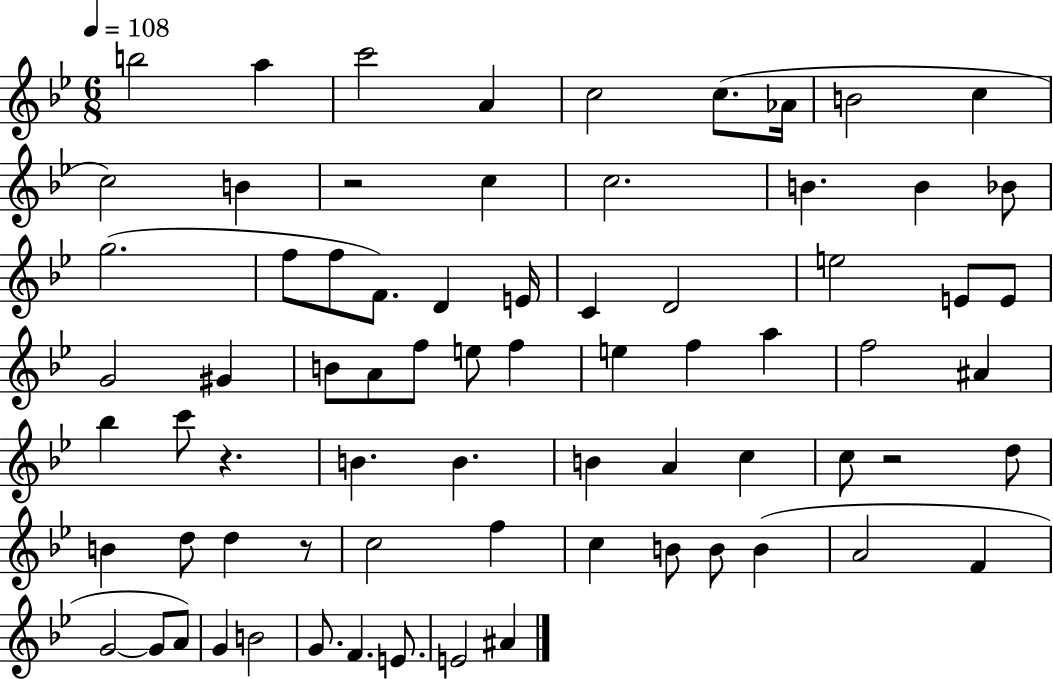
{
  \clef treble
  \numericTimeSignature
  \time 6/8
  \key bes \major
  \tempo 4 = 108
  b''2 a''4 | c'''2 a'4 | c''2 c''8.( aes'16 | b'2 c''4 | \break c''2) b'4 | r2 c''4 | c''2. | b'4. b'4 bes'8 | \break g''2.( | f''8 f''8 f'8.) d'4 e'16 | c'4 d'2 | e''2 e'8 e'8 | \break g'2 gis'4 | b'8 a'8 f''8 e''8 f''4 | e''4 f''4 a''4 | f''2 ais'4 | \break bes''4 c'''8 r4. | b'4. b'4. | b'4 a'4 c''4 | c''8 r2 d''8 | \break b'4 d''8 d''4 r8 | c''2 f''4 | c''4 b'8 b'8 b'4( | a'2 f'4 | \break g'2~ g'8 a'8) | g'4 b'2 | g'8. f'4. e'8. | e'2 ais'4 | \break \bar "|."
}